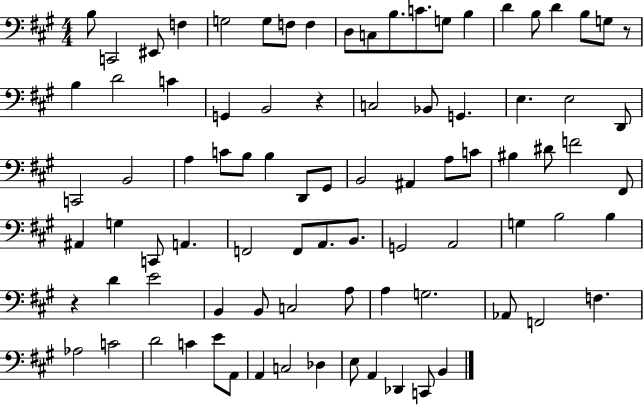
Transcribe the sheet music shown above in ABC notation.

X:1
T:
M:4/4
L:1/8
K:A clef=bass
B, =C,,4 ^E,, =F,2 | =G,4 =G, =F, =F,2 | D, =C, B,3/2 =C3/2 =G, B,2 | D2 B, D2 B, =G, z |
B,2 D4 =C2 | =G,,2 B,,4 z2 | =C,4 _B,, =G,,3 | E,3 E,4 D,, |
=C,,4 B,,4 | A,2 =C B, B,2 D,, G,, | B,,4 ^A,,2 =A, =C | ^B,2 ^D =F4 ^F,, |
^A,,2 =G,2 =C,, =A,,3 | =F,,4 =F,, A,,3/2 B,,3/2 | =G,,4 A,,4 | =G,2 B,4 B,2 |
z2 D2 E4 | B,,2 B,, =C,4 A, | A,2 =G,6 | _A,, =F,,4 =F,3 |
_A,4 =C4 | D4 =C2 E A,, | A,,2 =C,4 _D,2 | E, A,,2 _D,,2 =C,, B,,2 |]